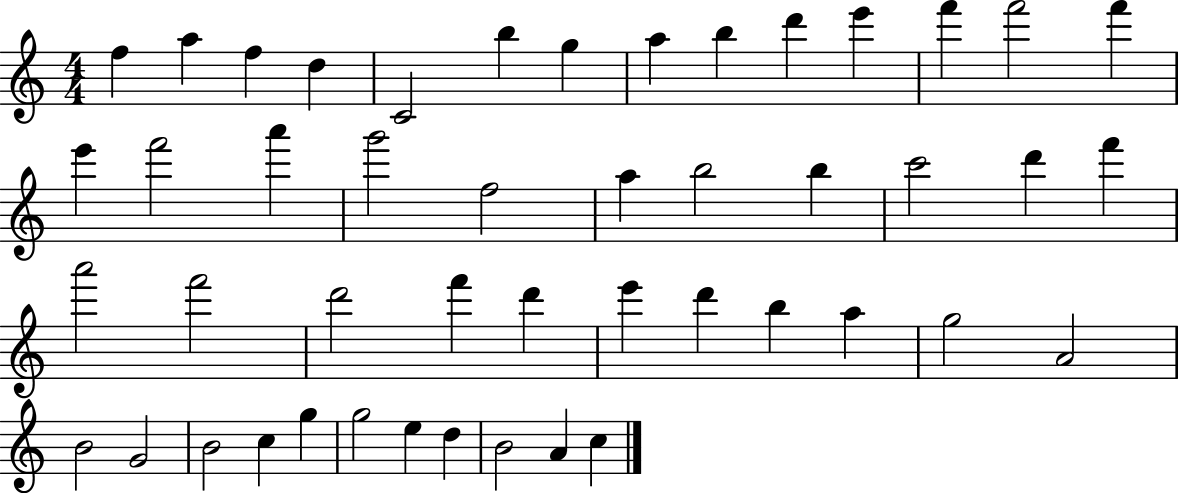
F5/q A5/q F5/q D5/q C4/h B5/q G5/q A5/q B5/q D6/q E6/q F6/q F6/h F6/q E6/q F6/h A6/q G6/h F5/h A5/q B5/h B5/q C6/h D6/q F6/q A6/h F6/h D6/h F6/q D6/q E6/q D6/q B5/q A5/q G5/h A4/h B4/h G4/h B4/h C5/q G5/q G5/h E5/q D5/q B4/h A4/q C5/q